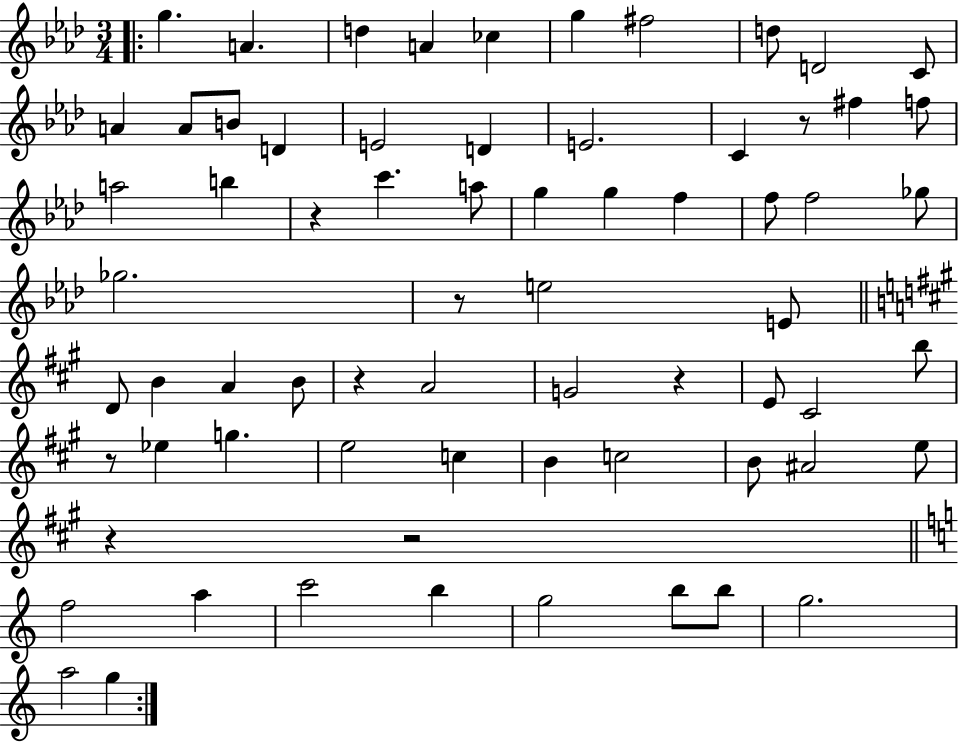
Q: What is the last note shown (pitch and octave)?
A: G5